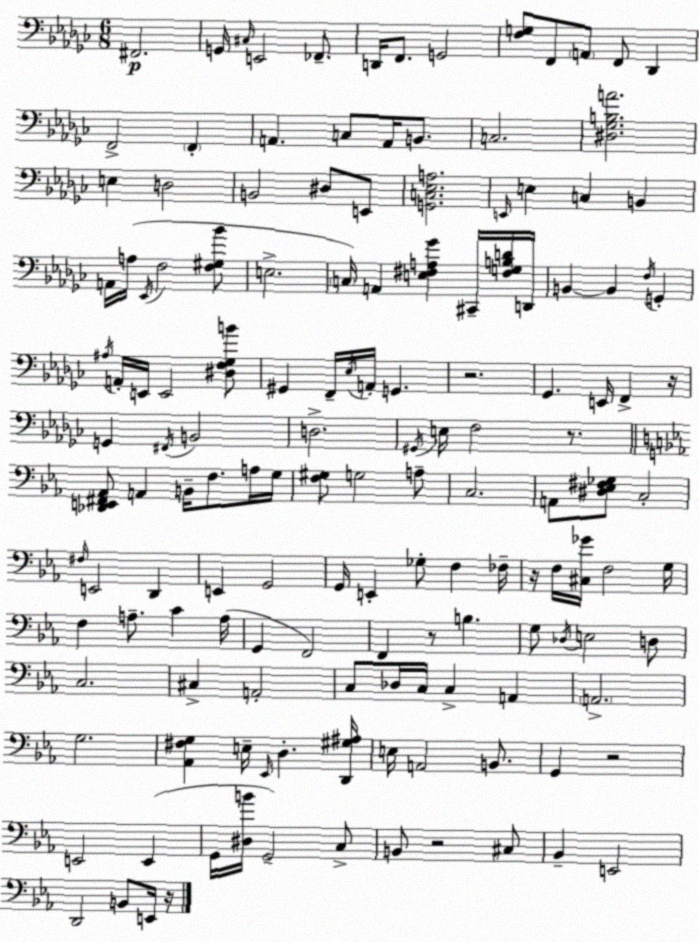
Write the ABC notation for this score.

X:1
T:
M:6/8
L:1/8
K:Ebm clef=bass
!p!^F,,6 | =G,,/2 {^C,/2} =E,,4 !tenuto!_F,,3/2 | =D,,/2 F,,3/2 =G,,4 | [F,=G,] F,, =A,, F,, D,,2 |
!accent!F,,4 .F,,2 | =A,,3 =C, =A,,/2 =B,,3/2 | =C,6 | [^D,G,=B,=A]6 |
=E,2 =D,4 | =B,,4 ^D, =E,, | [=G,,=C,E,=A,]6 | {=E,,/2} =E,2 =C,2 =B,,2 |
=A,,/2 (=A,/2 {/E,,/2} F,4 [F,^G,B] | !accent!=E,6 | =C,/2) =A,,2 [=E,^F,=A,G]2 !tenuto!^C,,/2 [^F,=G,=B,=D]/2 =D,,/2 | =B,,2- =B,,2 {/F,/2} .=G,,2 |
{/^A,/2} .=A,,/2 =E,,/2 =E,,4 [^D,F,G,=B] | ^G,,2 !tenuto!F,,/2 {/E,/2} .=A,,/2 =G,,3 | z6 | G,,3 =E,,/2 !accent!F,,2 z/2 |
=G,,2 {/^F,,/2} =B,,4 | !accent!=D,6 | {/^G,,/2} =E,/2 F,4 z3/2 ||
K:Cm clef=bass
[_D,,=E,,^F,,A,,] =A,,2 !tenuto!=B,,/2 =F,3/2 =A,/2 G,/2 | [F,^G,] =G,4 !tenuto!=A, | C,6 | =A,, [^D,E,^F,_G,] .C,4 |
{^F,/2} =E,,4 D,,2 | =E,,2 G,,4 | G,,/2 .=E,,2 ._G, F,2 !tenuto!_F,/2 | z/2 F,/2 [^C,_G]/2 F,4 =G,/2 |
F,2 !tenuto!=A,3/2 C2 (=A,/2 | G,,2 F,,4) | F,,2 z =B,3 | G, {/_D,/2} =E,4 =D, |
C,6 | !accent!^C,2 .=A,,4 | C, _D,/2 C,/2 !accent!C,2 =A,,2 | !accent!=A,,6 |
G,6 | [A,,^F,G,]2 !tenuto!=E,/2 {_E,,/2} .D,3 [D,,^G,^A,]/2 | =E,/2 =A,,4 =B,,3/2 | G,,2 z4 |
=E,,4 (=E,,2 | G,,/2 [^D,=B]/2 !tenuto!G,,4) !accent!C, | =B,, z4 ^C, | !tenuto!B,,2 =E,,4 |
D,,4 =B,, =E,,/2 z/2 |]